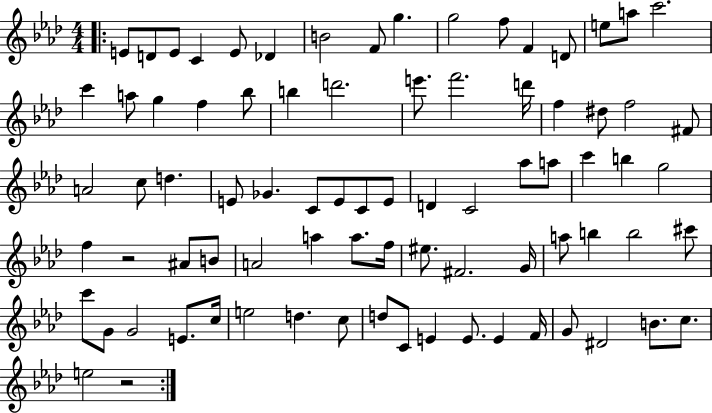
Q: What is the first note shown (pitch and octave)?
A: E4